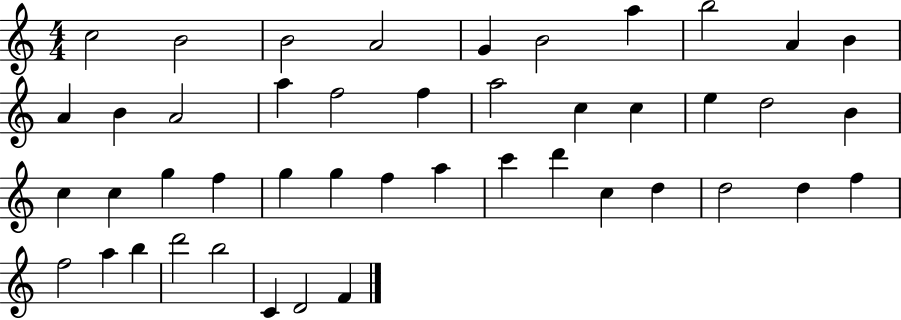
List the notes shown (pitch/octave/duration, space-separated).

C5/h B4/h B4/h A4/h G4/q B4/h A5/q B5/h A4/q B4/q A4/q B4/q A4/h A5/q F5/h F5/q A5/h C5/q C5/q E5/q D5/h B4/q C5/q C5/q G5/q F5/q G5/q G5/q F5/q A5/q C6/q D6/q C5/q D5/q D5/h D5/q F5/q F5/h A5/q B5/q D6/h B5/h C4/q D4/h F4/q